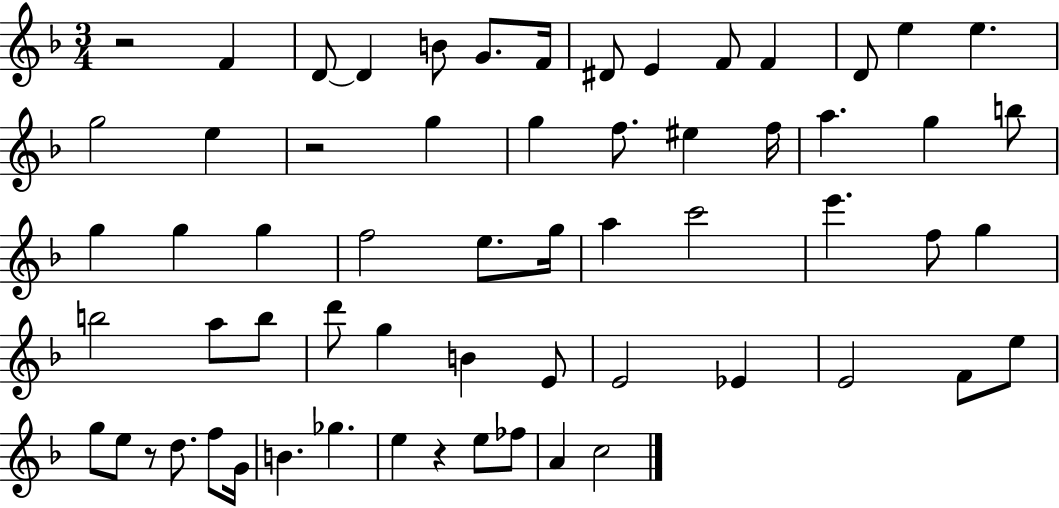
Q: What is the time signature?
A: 3/4